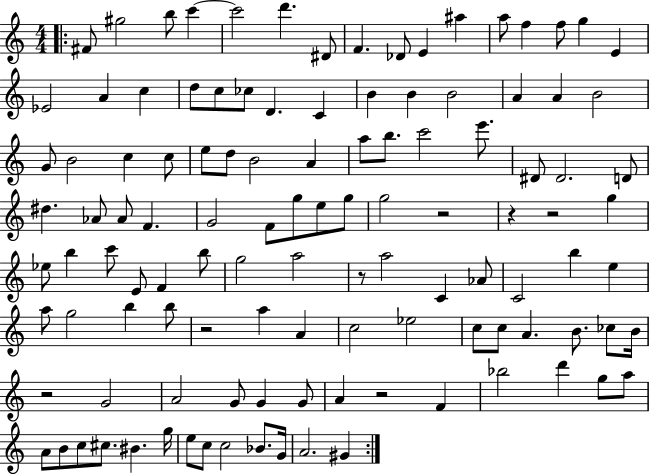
X:1
T:
M:4/4
L:1/8
K:C
|: ^F ^g4 b c'2- | c'4 d'3 ^D | F3 _D E2 ^a2 | a f2 f g2 E2 |
_E4 A2 c2 | d c _c D3 =C2 | B2 B2 B4 | A2 A2 B4 |
G B4 c2 c | e d B4 A2 | a b3/2 c'4 e'3/2 | ^D ^D6 =D |
^d3 _A _A F3 | G4 F g e g | g4 z4 | z2 z4 g2 |
_e b2 c' =E F2 b | g4 a4 | z a4 C2 _A | C4 b2 e2 |
a g4 b2 b | z4 a2 A2 | c4 _e4 | c c A3 B3/2 _c B/2 |
z4 G4 | A4 G G2 G | A2 z4 F2 | _b4 d'2 g a |
A B c ^c3/2 ^B3 g/2 | e c c4 _B3/2 G/2 | A6 ^G2 :|